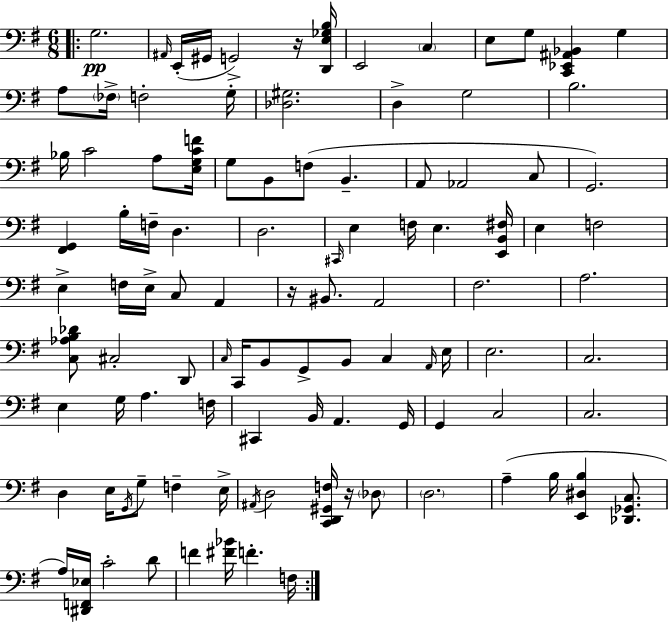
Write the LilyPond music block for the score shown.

{
  \clef bass
  \numericTimeSignature
  \time 6/8
  \key e \minor
  \repeat volta 2 { \bar ".|:" g2.\pp | \grace { ais,16 }( e,16-. gis,16 g,2->) r16 <d, e ges b>16 | e,2 \parenthesize c4 | e8 g8 <c, ees, ais, bes,>4 g4 | \break a8 \parenthesize fes16-> f2-. g16-. | <des gis>2. | d4-> g2 | b2. | \break bes16 c'2 a8 <e g c' f'>16 | g8 b,8 f8( b,4.-- | a,8 aes,2 c8 | g,2.) | \break <fis, g,>4 b16-. f16-- d4. | d2. | \grace { cis,16 } e4 f16 e4. <e, b, fis>16 | e4 f2 | \break e4-> f16 e16-> c8 a,4 | r16 bis,8. a,2 | fis2. | a2. | \break <c aes b des'>8 cis2-. d,8 | \grace { c16 } c,16 b,8 g,8-> b,8 c4 \grace { a,16 } e16 | e2. | c2. | \break e4 g16 a4. f16 | cis,4 b,16 a,4. g,16 | g,4 c2 | c2. | \break d4 e16 \acciaccatura { g,16 } g8-- f4-- e16-> | \acciaccatura { ais,16 } d2 <c, d, gis, f>16 r16 \parenthesize des8 | \parenthesize d2. | a4--( b16 <e, dis b>4 <des, ges, c>8. | \break a16) <dis, f, ees>16 c'2-. d'8 | f'4 <fis' bes'>16 f'4.-. f16 | }
}